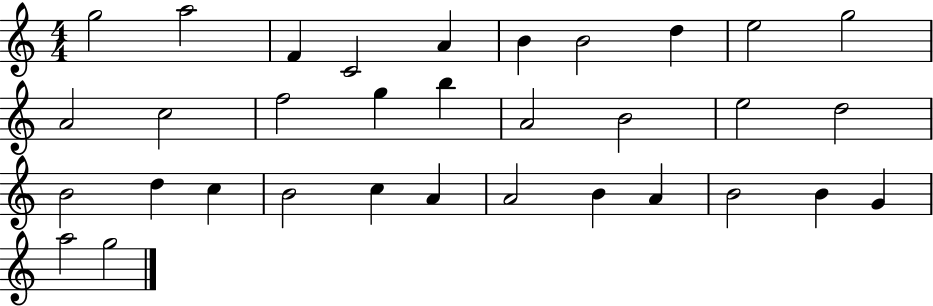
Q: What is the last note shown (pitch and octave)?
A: G5